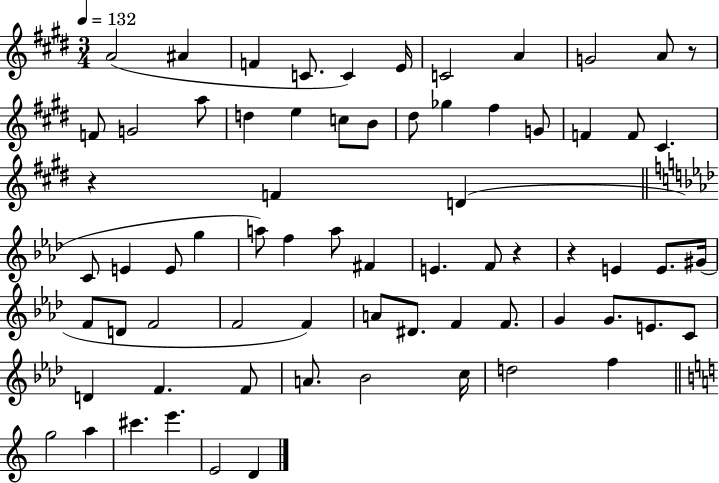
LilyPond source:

{
  \clef treble
  \numericTimeSignature
  \time 3/4
  \key e \major
  \tempo 4 = 132
  a'2( ais'4 | f'4 c'8. c'4) e'16 | c'2 a'4 | g'2 a'8 r8 | \break f'8 g'2 a''8 | d''4 e''4 c''8 b'8 | dis''8 ges''4 fis''4 g'8 | f'4 f'8 cis'4. | \break r4 f'4 d'4( | \bar "||" \break \key aes \major c'8 e'4 e'8 g''4 | a''8) f''4 a''8 fis'4 | e'4. f'8 r4 | r4 e'4 e'8. gis'16( | \break f'8 d'8 f'2 | f'2 f'4) | a'8 dis'8. f'4 f'8. | g'4 g'8. e'8. c'8 | \break d'4 f'4. f'8 | a'8. bes'2 c''16 | d''2 f''4 | \bar "||" \break \key c \major g''2 a''4 | cis'''4. e'''4. | e'2 d'4 | \bar "|."
}